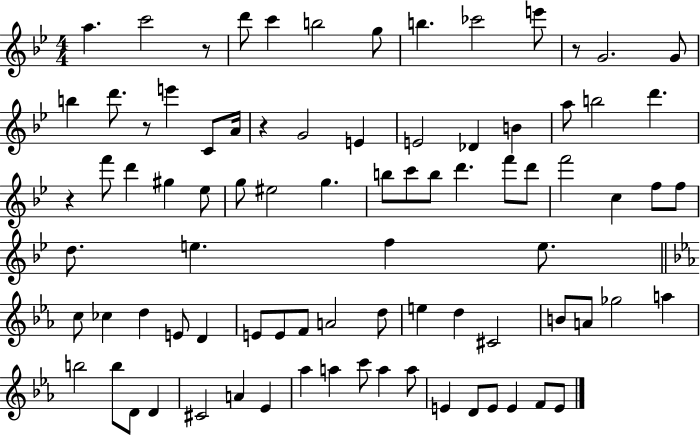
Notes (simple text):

A5/q. C6/h R/e D6/e C6/q B5/h G5/e B5/q. Cb6/h E6/e R/e G4/h. G4/e B5/q D6/e. R/e E6/q C4/e A4/s R/q G4/h E4/q E4/h Db4/q B4/q A5/e B5/h D6/q. R/q F6/e D6/q G#5/q Eb5/e G5/e E#5/h G5/q. B5/e C6/e B5/e D6/q. F6/e D6/e F6/h C5/q F5/e F5/e D5/e. E5/q. F5/q E5/e. C5/e Cb5/q D5/q E4/e D4/q E4/e E4/e F4/e A4/h D5/e E5/q D5/q C#4/h B4/e A4/e Gb5/h A5/q B5/h B5/e D4/e D4/q C#4/h A4/q Eb4/q Ab5/q A5/q C6/e A5/q A5/e E4/q D4/e E4/e E4/q F4/e E4/e